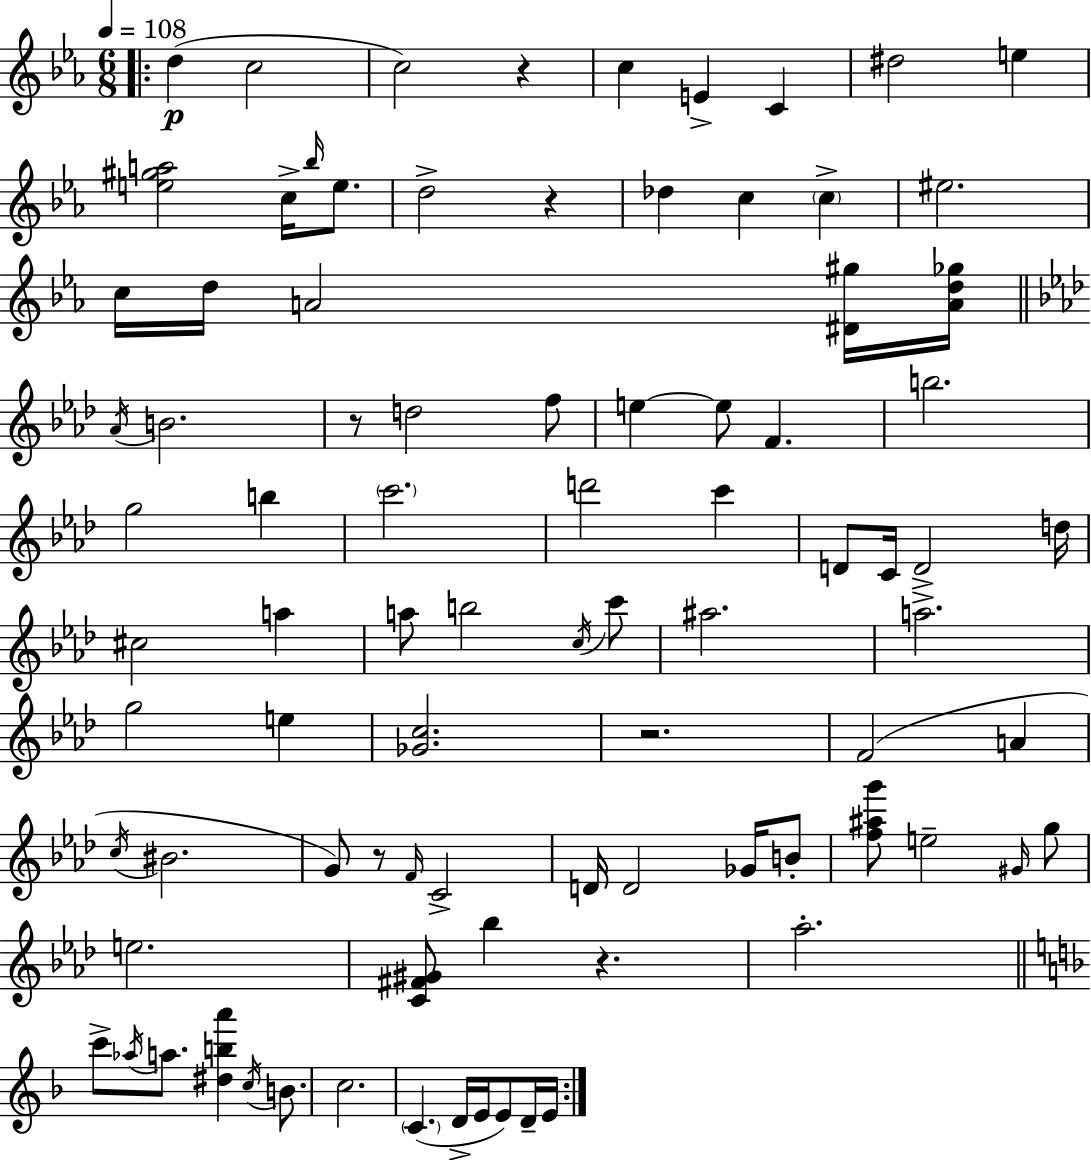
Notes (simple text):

D5/q C5/h C5/h R/q C5/q E4/q C4/q D#5/h E5/q [E5,G#5,A5]/h C5/s {Bb5/s} E5/e. D5/h R/q Db5/q C5/q C5/q E#5/h. C5/s D5/s A4/h [D#4,G#5]/s [A4,D5,Gb5]/s {Ab4/s} B4/h. R/e D5/h F5/e E5/q E5/e F4/q. B5/h. G5/h B5/q C6/h. D6/h C6/q D4/e C4/s D4/h D5/s C#5/h A5/q A5/e B5/h {C5/s} C6/e A#5/h. A5/h. G5/h E5/q [Gb4,C5]/h. R/h. F4/h A4/q {C5/s} B#4/h. G4/e R/e {F4/s} C4/h D4/s D4/h Gb4/s B4/e [F5,A#5,G6]/e E5/h {G#4/s} G5/e E5/h. [C4,F#4,G#4]/e Bb5/q R/q. Ab5/h. C6/e {Ab5/s} A5/e. [D#5,B5,A6]/q {C5/s} B4/e. C5/h. C4/q. D4/s E4/s E4/e D4/s E4/s